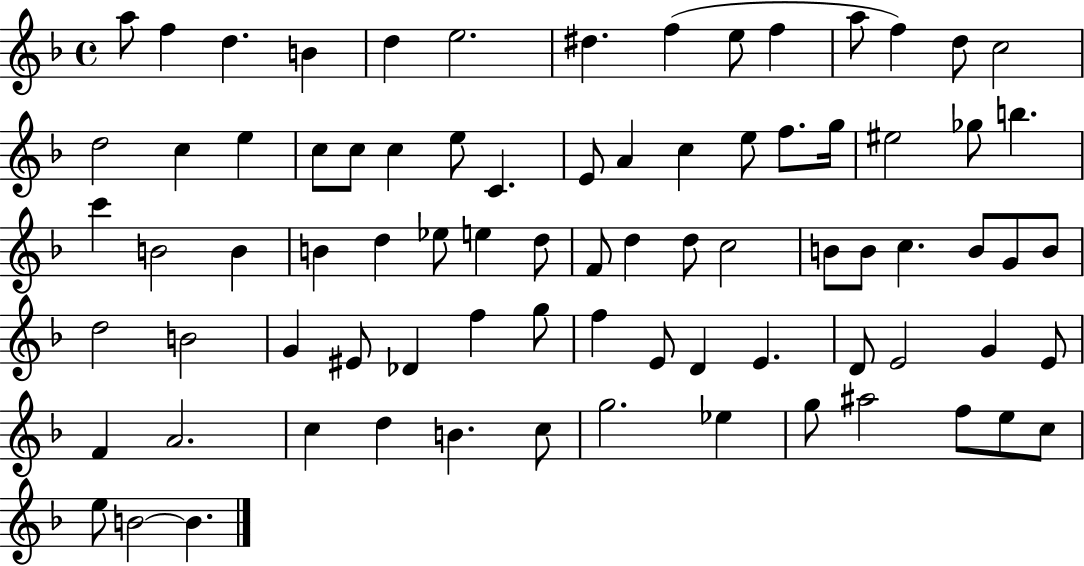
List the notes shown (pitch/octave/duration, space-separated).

A5/e F5/q D5/q. B4/q D5/q E5/h. D#5/q. F5/q E5/e F5/q A5/e F5/q D5/e C5/h D5/h C5/q E5/q C5/e C5/e C5/q E5/e C4/q. E4/e A4/q C5/q E5/e F5/e. G5/s E#5/h Gb5/e B5/q. C6/q B4/h B4/q B4/q D5/q Eb5/e E5/q D5/e F4/e D5/q D5/e C5/h B4/e B4/e C5/q. B4/e G4/e B4/e D5/h B4/h G4/q E#4/e Db4/q F5/q G5/e F5/q E4/e D4/q E4/q. D4/e E4/h G4/q E4/e F4/q A4/h. C5/q D5/q B4/q. C5/e G5/h. Eb5/q G5/e A#5/h F5/e E5/e C5/e E5/e B4/h B4/q.